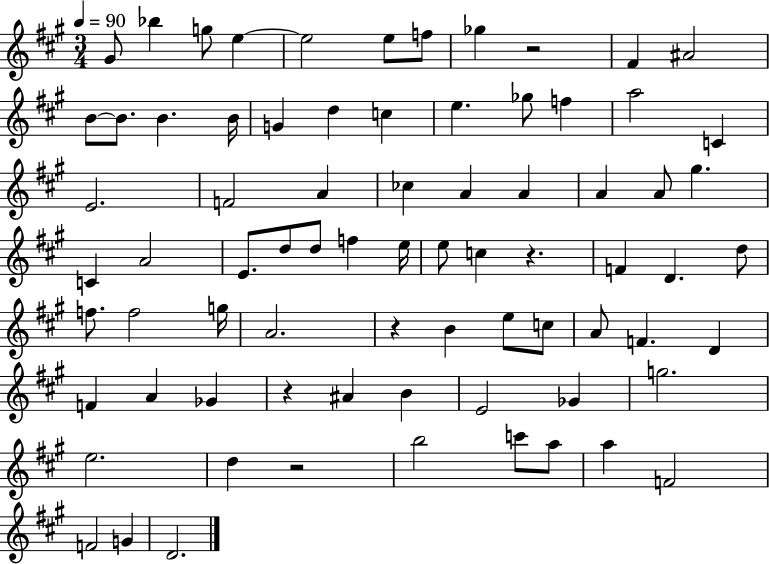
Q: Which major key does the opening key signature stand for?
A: A major